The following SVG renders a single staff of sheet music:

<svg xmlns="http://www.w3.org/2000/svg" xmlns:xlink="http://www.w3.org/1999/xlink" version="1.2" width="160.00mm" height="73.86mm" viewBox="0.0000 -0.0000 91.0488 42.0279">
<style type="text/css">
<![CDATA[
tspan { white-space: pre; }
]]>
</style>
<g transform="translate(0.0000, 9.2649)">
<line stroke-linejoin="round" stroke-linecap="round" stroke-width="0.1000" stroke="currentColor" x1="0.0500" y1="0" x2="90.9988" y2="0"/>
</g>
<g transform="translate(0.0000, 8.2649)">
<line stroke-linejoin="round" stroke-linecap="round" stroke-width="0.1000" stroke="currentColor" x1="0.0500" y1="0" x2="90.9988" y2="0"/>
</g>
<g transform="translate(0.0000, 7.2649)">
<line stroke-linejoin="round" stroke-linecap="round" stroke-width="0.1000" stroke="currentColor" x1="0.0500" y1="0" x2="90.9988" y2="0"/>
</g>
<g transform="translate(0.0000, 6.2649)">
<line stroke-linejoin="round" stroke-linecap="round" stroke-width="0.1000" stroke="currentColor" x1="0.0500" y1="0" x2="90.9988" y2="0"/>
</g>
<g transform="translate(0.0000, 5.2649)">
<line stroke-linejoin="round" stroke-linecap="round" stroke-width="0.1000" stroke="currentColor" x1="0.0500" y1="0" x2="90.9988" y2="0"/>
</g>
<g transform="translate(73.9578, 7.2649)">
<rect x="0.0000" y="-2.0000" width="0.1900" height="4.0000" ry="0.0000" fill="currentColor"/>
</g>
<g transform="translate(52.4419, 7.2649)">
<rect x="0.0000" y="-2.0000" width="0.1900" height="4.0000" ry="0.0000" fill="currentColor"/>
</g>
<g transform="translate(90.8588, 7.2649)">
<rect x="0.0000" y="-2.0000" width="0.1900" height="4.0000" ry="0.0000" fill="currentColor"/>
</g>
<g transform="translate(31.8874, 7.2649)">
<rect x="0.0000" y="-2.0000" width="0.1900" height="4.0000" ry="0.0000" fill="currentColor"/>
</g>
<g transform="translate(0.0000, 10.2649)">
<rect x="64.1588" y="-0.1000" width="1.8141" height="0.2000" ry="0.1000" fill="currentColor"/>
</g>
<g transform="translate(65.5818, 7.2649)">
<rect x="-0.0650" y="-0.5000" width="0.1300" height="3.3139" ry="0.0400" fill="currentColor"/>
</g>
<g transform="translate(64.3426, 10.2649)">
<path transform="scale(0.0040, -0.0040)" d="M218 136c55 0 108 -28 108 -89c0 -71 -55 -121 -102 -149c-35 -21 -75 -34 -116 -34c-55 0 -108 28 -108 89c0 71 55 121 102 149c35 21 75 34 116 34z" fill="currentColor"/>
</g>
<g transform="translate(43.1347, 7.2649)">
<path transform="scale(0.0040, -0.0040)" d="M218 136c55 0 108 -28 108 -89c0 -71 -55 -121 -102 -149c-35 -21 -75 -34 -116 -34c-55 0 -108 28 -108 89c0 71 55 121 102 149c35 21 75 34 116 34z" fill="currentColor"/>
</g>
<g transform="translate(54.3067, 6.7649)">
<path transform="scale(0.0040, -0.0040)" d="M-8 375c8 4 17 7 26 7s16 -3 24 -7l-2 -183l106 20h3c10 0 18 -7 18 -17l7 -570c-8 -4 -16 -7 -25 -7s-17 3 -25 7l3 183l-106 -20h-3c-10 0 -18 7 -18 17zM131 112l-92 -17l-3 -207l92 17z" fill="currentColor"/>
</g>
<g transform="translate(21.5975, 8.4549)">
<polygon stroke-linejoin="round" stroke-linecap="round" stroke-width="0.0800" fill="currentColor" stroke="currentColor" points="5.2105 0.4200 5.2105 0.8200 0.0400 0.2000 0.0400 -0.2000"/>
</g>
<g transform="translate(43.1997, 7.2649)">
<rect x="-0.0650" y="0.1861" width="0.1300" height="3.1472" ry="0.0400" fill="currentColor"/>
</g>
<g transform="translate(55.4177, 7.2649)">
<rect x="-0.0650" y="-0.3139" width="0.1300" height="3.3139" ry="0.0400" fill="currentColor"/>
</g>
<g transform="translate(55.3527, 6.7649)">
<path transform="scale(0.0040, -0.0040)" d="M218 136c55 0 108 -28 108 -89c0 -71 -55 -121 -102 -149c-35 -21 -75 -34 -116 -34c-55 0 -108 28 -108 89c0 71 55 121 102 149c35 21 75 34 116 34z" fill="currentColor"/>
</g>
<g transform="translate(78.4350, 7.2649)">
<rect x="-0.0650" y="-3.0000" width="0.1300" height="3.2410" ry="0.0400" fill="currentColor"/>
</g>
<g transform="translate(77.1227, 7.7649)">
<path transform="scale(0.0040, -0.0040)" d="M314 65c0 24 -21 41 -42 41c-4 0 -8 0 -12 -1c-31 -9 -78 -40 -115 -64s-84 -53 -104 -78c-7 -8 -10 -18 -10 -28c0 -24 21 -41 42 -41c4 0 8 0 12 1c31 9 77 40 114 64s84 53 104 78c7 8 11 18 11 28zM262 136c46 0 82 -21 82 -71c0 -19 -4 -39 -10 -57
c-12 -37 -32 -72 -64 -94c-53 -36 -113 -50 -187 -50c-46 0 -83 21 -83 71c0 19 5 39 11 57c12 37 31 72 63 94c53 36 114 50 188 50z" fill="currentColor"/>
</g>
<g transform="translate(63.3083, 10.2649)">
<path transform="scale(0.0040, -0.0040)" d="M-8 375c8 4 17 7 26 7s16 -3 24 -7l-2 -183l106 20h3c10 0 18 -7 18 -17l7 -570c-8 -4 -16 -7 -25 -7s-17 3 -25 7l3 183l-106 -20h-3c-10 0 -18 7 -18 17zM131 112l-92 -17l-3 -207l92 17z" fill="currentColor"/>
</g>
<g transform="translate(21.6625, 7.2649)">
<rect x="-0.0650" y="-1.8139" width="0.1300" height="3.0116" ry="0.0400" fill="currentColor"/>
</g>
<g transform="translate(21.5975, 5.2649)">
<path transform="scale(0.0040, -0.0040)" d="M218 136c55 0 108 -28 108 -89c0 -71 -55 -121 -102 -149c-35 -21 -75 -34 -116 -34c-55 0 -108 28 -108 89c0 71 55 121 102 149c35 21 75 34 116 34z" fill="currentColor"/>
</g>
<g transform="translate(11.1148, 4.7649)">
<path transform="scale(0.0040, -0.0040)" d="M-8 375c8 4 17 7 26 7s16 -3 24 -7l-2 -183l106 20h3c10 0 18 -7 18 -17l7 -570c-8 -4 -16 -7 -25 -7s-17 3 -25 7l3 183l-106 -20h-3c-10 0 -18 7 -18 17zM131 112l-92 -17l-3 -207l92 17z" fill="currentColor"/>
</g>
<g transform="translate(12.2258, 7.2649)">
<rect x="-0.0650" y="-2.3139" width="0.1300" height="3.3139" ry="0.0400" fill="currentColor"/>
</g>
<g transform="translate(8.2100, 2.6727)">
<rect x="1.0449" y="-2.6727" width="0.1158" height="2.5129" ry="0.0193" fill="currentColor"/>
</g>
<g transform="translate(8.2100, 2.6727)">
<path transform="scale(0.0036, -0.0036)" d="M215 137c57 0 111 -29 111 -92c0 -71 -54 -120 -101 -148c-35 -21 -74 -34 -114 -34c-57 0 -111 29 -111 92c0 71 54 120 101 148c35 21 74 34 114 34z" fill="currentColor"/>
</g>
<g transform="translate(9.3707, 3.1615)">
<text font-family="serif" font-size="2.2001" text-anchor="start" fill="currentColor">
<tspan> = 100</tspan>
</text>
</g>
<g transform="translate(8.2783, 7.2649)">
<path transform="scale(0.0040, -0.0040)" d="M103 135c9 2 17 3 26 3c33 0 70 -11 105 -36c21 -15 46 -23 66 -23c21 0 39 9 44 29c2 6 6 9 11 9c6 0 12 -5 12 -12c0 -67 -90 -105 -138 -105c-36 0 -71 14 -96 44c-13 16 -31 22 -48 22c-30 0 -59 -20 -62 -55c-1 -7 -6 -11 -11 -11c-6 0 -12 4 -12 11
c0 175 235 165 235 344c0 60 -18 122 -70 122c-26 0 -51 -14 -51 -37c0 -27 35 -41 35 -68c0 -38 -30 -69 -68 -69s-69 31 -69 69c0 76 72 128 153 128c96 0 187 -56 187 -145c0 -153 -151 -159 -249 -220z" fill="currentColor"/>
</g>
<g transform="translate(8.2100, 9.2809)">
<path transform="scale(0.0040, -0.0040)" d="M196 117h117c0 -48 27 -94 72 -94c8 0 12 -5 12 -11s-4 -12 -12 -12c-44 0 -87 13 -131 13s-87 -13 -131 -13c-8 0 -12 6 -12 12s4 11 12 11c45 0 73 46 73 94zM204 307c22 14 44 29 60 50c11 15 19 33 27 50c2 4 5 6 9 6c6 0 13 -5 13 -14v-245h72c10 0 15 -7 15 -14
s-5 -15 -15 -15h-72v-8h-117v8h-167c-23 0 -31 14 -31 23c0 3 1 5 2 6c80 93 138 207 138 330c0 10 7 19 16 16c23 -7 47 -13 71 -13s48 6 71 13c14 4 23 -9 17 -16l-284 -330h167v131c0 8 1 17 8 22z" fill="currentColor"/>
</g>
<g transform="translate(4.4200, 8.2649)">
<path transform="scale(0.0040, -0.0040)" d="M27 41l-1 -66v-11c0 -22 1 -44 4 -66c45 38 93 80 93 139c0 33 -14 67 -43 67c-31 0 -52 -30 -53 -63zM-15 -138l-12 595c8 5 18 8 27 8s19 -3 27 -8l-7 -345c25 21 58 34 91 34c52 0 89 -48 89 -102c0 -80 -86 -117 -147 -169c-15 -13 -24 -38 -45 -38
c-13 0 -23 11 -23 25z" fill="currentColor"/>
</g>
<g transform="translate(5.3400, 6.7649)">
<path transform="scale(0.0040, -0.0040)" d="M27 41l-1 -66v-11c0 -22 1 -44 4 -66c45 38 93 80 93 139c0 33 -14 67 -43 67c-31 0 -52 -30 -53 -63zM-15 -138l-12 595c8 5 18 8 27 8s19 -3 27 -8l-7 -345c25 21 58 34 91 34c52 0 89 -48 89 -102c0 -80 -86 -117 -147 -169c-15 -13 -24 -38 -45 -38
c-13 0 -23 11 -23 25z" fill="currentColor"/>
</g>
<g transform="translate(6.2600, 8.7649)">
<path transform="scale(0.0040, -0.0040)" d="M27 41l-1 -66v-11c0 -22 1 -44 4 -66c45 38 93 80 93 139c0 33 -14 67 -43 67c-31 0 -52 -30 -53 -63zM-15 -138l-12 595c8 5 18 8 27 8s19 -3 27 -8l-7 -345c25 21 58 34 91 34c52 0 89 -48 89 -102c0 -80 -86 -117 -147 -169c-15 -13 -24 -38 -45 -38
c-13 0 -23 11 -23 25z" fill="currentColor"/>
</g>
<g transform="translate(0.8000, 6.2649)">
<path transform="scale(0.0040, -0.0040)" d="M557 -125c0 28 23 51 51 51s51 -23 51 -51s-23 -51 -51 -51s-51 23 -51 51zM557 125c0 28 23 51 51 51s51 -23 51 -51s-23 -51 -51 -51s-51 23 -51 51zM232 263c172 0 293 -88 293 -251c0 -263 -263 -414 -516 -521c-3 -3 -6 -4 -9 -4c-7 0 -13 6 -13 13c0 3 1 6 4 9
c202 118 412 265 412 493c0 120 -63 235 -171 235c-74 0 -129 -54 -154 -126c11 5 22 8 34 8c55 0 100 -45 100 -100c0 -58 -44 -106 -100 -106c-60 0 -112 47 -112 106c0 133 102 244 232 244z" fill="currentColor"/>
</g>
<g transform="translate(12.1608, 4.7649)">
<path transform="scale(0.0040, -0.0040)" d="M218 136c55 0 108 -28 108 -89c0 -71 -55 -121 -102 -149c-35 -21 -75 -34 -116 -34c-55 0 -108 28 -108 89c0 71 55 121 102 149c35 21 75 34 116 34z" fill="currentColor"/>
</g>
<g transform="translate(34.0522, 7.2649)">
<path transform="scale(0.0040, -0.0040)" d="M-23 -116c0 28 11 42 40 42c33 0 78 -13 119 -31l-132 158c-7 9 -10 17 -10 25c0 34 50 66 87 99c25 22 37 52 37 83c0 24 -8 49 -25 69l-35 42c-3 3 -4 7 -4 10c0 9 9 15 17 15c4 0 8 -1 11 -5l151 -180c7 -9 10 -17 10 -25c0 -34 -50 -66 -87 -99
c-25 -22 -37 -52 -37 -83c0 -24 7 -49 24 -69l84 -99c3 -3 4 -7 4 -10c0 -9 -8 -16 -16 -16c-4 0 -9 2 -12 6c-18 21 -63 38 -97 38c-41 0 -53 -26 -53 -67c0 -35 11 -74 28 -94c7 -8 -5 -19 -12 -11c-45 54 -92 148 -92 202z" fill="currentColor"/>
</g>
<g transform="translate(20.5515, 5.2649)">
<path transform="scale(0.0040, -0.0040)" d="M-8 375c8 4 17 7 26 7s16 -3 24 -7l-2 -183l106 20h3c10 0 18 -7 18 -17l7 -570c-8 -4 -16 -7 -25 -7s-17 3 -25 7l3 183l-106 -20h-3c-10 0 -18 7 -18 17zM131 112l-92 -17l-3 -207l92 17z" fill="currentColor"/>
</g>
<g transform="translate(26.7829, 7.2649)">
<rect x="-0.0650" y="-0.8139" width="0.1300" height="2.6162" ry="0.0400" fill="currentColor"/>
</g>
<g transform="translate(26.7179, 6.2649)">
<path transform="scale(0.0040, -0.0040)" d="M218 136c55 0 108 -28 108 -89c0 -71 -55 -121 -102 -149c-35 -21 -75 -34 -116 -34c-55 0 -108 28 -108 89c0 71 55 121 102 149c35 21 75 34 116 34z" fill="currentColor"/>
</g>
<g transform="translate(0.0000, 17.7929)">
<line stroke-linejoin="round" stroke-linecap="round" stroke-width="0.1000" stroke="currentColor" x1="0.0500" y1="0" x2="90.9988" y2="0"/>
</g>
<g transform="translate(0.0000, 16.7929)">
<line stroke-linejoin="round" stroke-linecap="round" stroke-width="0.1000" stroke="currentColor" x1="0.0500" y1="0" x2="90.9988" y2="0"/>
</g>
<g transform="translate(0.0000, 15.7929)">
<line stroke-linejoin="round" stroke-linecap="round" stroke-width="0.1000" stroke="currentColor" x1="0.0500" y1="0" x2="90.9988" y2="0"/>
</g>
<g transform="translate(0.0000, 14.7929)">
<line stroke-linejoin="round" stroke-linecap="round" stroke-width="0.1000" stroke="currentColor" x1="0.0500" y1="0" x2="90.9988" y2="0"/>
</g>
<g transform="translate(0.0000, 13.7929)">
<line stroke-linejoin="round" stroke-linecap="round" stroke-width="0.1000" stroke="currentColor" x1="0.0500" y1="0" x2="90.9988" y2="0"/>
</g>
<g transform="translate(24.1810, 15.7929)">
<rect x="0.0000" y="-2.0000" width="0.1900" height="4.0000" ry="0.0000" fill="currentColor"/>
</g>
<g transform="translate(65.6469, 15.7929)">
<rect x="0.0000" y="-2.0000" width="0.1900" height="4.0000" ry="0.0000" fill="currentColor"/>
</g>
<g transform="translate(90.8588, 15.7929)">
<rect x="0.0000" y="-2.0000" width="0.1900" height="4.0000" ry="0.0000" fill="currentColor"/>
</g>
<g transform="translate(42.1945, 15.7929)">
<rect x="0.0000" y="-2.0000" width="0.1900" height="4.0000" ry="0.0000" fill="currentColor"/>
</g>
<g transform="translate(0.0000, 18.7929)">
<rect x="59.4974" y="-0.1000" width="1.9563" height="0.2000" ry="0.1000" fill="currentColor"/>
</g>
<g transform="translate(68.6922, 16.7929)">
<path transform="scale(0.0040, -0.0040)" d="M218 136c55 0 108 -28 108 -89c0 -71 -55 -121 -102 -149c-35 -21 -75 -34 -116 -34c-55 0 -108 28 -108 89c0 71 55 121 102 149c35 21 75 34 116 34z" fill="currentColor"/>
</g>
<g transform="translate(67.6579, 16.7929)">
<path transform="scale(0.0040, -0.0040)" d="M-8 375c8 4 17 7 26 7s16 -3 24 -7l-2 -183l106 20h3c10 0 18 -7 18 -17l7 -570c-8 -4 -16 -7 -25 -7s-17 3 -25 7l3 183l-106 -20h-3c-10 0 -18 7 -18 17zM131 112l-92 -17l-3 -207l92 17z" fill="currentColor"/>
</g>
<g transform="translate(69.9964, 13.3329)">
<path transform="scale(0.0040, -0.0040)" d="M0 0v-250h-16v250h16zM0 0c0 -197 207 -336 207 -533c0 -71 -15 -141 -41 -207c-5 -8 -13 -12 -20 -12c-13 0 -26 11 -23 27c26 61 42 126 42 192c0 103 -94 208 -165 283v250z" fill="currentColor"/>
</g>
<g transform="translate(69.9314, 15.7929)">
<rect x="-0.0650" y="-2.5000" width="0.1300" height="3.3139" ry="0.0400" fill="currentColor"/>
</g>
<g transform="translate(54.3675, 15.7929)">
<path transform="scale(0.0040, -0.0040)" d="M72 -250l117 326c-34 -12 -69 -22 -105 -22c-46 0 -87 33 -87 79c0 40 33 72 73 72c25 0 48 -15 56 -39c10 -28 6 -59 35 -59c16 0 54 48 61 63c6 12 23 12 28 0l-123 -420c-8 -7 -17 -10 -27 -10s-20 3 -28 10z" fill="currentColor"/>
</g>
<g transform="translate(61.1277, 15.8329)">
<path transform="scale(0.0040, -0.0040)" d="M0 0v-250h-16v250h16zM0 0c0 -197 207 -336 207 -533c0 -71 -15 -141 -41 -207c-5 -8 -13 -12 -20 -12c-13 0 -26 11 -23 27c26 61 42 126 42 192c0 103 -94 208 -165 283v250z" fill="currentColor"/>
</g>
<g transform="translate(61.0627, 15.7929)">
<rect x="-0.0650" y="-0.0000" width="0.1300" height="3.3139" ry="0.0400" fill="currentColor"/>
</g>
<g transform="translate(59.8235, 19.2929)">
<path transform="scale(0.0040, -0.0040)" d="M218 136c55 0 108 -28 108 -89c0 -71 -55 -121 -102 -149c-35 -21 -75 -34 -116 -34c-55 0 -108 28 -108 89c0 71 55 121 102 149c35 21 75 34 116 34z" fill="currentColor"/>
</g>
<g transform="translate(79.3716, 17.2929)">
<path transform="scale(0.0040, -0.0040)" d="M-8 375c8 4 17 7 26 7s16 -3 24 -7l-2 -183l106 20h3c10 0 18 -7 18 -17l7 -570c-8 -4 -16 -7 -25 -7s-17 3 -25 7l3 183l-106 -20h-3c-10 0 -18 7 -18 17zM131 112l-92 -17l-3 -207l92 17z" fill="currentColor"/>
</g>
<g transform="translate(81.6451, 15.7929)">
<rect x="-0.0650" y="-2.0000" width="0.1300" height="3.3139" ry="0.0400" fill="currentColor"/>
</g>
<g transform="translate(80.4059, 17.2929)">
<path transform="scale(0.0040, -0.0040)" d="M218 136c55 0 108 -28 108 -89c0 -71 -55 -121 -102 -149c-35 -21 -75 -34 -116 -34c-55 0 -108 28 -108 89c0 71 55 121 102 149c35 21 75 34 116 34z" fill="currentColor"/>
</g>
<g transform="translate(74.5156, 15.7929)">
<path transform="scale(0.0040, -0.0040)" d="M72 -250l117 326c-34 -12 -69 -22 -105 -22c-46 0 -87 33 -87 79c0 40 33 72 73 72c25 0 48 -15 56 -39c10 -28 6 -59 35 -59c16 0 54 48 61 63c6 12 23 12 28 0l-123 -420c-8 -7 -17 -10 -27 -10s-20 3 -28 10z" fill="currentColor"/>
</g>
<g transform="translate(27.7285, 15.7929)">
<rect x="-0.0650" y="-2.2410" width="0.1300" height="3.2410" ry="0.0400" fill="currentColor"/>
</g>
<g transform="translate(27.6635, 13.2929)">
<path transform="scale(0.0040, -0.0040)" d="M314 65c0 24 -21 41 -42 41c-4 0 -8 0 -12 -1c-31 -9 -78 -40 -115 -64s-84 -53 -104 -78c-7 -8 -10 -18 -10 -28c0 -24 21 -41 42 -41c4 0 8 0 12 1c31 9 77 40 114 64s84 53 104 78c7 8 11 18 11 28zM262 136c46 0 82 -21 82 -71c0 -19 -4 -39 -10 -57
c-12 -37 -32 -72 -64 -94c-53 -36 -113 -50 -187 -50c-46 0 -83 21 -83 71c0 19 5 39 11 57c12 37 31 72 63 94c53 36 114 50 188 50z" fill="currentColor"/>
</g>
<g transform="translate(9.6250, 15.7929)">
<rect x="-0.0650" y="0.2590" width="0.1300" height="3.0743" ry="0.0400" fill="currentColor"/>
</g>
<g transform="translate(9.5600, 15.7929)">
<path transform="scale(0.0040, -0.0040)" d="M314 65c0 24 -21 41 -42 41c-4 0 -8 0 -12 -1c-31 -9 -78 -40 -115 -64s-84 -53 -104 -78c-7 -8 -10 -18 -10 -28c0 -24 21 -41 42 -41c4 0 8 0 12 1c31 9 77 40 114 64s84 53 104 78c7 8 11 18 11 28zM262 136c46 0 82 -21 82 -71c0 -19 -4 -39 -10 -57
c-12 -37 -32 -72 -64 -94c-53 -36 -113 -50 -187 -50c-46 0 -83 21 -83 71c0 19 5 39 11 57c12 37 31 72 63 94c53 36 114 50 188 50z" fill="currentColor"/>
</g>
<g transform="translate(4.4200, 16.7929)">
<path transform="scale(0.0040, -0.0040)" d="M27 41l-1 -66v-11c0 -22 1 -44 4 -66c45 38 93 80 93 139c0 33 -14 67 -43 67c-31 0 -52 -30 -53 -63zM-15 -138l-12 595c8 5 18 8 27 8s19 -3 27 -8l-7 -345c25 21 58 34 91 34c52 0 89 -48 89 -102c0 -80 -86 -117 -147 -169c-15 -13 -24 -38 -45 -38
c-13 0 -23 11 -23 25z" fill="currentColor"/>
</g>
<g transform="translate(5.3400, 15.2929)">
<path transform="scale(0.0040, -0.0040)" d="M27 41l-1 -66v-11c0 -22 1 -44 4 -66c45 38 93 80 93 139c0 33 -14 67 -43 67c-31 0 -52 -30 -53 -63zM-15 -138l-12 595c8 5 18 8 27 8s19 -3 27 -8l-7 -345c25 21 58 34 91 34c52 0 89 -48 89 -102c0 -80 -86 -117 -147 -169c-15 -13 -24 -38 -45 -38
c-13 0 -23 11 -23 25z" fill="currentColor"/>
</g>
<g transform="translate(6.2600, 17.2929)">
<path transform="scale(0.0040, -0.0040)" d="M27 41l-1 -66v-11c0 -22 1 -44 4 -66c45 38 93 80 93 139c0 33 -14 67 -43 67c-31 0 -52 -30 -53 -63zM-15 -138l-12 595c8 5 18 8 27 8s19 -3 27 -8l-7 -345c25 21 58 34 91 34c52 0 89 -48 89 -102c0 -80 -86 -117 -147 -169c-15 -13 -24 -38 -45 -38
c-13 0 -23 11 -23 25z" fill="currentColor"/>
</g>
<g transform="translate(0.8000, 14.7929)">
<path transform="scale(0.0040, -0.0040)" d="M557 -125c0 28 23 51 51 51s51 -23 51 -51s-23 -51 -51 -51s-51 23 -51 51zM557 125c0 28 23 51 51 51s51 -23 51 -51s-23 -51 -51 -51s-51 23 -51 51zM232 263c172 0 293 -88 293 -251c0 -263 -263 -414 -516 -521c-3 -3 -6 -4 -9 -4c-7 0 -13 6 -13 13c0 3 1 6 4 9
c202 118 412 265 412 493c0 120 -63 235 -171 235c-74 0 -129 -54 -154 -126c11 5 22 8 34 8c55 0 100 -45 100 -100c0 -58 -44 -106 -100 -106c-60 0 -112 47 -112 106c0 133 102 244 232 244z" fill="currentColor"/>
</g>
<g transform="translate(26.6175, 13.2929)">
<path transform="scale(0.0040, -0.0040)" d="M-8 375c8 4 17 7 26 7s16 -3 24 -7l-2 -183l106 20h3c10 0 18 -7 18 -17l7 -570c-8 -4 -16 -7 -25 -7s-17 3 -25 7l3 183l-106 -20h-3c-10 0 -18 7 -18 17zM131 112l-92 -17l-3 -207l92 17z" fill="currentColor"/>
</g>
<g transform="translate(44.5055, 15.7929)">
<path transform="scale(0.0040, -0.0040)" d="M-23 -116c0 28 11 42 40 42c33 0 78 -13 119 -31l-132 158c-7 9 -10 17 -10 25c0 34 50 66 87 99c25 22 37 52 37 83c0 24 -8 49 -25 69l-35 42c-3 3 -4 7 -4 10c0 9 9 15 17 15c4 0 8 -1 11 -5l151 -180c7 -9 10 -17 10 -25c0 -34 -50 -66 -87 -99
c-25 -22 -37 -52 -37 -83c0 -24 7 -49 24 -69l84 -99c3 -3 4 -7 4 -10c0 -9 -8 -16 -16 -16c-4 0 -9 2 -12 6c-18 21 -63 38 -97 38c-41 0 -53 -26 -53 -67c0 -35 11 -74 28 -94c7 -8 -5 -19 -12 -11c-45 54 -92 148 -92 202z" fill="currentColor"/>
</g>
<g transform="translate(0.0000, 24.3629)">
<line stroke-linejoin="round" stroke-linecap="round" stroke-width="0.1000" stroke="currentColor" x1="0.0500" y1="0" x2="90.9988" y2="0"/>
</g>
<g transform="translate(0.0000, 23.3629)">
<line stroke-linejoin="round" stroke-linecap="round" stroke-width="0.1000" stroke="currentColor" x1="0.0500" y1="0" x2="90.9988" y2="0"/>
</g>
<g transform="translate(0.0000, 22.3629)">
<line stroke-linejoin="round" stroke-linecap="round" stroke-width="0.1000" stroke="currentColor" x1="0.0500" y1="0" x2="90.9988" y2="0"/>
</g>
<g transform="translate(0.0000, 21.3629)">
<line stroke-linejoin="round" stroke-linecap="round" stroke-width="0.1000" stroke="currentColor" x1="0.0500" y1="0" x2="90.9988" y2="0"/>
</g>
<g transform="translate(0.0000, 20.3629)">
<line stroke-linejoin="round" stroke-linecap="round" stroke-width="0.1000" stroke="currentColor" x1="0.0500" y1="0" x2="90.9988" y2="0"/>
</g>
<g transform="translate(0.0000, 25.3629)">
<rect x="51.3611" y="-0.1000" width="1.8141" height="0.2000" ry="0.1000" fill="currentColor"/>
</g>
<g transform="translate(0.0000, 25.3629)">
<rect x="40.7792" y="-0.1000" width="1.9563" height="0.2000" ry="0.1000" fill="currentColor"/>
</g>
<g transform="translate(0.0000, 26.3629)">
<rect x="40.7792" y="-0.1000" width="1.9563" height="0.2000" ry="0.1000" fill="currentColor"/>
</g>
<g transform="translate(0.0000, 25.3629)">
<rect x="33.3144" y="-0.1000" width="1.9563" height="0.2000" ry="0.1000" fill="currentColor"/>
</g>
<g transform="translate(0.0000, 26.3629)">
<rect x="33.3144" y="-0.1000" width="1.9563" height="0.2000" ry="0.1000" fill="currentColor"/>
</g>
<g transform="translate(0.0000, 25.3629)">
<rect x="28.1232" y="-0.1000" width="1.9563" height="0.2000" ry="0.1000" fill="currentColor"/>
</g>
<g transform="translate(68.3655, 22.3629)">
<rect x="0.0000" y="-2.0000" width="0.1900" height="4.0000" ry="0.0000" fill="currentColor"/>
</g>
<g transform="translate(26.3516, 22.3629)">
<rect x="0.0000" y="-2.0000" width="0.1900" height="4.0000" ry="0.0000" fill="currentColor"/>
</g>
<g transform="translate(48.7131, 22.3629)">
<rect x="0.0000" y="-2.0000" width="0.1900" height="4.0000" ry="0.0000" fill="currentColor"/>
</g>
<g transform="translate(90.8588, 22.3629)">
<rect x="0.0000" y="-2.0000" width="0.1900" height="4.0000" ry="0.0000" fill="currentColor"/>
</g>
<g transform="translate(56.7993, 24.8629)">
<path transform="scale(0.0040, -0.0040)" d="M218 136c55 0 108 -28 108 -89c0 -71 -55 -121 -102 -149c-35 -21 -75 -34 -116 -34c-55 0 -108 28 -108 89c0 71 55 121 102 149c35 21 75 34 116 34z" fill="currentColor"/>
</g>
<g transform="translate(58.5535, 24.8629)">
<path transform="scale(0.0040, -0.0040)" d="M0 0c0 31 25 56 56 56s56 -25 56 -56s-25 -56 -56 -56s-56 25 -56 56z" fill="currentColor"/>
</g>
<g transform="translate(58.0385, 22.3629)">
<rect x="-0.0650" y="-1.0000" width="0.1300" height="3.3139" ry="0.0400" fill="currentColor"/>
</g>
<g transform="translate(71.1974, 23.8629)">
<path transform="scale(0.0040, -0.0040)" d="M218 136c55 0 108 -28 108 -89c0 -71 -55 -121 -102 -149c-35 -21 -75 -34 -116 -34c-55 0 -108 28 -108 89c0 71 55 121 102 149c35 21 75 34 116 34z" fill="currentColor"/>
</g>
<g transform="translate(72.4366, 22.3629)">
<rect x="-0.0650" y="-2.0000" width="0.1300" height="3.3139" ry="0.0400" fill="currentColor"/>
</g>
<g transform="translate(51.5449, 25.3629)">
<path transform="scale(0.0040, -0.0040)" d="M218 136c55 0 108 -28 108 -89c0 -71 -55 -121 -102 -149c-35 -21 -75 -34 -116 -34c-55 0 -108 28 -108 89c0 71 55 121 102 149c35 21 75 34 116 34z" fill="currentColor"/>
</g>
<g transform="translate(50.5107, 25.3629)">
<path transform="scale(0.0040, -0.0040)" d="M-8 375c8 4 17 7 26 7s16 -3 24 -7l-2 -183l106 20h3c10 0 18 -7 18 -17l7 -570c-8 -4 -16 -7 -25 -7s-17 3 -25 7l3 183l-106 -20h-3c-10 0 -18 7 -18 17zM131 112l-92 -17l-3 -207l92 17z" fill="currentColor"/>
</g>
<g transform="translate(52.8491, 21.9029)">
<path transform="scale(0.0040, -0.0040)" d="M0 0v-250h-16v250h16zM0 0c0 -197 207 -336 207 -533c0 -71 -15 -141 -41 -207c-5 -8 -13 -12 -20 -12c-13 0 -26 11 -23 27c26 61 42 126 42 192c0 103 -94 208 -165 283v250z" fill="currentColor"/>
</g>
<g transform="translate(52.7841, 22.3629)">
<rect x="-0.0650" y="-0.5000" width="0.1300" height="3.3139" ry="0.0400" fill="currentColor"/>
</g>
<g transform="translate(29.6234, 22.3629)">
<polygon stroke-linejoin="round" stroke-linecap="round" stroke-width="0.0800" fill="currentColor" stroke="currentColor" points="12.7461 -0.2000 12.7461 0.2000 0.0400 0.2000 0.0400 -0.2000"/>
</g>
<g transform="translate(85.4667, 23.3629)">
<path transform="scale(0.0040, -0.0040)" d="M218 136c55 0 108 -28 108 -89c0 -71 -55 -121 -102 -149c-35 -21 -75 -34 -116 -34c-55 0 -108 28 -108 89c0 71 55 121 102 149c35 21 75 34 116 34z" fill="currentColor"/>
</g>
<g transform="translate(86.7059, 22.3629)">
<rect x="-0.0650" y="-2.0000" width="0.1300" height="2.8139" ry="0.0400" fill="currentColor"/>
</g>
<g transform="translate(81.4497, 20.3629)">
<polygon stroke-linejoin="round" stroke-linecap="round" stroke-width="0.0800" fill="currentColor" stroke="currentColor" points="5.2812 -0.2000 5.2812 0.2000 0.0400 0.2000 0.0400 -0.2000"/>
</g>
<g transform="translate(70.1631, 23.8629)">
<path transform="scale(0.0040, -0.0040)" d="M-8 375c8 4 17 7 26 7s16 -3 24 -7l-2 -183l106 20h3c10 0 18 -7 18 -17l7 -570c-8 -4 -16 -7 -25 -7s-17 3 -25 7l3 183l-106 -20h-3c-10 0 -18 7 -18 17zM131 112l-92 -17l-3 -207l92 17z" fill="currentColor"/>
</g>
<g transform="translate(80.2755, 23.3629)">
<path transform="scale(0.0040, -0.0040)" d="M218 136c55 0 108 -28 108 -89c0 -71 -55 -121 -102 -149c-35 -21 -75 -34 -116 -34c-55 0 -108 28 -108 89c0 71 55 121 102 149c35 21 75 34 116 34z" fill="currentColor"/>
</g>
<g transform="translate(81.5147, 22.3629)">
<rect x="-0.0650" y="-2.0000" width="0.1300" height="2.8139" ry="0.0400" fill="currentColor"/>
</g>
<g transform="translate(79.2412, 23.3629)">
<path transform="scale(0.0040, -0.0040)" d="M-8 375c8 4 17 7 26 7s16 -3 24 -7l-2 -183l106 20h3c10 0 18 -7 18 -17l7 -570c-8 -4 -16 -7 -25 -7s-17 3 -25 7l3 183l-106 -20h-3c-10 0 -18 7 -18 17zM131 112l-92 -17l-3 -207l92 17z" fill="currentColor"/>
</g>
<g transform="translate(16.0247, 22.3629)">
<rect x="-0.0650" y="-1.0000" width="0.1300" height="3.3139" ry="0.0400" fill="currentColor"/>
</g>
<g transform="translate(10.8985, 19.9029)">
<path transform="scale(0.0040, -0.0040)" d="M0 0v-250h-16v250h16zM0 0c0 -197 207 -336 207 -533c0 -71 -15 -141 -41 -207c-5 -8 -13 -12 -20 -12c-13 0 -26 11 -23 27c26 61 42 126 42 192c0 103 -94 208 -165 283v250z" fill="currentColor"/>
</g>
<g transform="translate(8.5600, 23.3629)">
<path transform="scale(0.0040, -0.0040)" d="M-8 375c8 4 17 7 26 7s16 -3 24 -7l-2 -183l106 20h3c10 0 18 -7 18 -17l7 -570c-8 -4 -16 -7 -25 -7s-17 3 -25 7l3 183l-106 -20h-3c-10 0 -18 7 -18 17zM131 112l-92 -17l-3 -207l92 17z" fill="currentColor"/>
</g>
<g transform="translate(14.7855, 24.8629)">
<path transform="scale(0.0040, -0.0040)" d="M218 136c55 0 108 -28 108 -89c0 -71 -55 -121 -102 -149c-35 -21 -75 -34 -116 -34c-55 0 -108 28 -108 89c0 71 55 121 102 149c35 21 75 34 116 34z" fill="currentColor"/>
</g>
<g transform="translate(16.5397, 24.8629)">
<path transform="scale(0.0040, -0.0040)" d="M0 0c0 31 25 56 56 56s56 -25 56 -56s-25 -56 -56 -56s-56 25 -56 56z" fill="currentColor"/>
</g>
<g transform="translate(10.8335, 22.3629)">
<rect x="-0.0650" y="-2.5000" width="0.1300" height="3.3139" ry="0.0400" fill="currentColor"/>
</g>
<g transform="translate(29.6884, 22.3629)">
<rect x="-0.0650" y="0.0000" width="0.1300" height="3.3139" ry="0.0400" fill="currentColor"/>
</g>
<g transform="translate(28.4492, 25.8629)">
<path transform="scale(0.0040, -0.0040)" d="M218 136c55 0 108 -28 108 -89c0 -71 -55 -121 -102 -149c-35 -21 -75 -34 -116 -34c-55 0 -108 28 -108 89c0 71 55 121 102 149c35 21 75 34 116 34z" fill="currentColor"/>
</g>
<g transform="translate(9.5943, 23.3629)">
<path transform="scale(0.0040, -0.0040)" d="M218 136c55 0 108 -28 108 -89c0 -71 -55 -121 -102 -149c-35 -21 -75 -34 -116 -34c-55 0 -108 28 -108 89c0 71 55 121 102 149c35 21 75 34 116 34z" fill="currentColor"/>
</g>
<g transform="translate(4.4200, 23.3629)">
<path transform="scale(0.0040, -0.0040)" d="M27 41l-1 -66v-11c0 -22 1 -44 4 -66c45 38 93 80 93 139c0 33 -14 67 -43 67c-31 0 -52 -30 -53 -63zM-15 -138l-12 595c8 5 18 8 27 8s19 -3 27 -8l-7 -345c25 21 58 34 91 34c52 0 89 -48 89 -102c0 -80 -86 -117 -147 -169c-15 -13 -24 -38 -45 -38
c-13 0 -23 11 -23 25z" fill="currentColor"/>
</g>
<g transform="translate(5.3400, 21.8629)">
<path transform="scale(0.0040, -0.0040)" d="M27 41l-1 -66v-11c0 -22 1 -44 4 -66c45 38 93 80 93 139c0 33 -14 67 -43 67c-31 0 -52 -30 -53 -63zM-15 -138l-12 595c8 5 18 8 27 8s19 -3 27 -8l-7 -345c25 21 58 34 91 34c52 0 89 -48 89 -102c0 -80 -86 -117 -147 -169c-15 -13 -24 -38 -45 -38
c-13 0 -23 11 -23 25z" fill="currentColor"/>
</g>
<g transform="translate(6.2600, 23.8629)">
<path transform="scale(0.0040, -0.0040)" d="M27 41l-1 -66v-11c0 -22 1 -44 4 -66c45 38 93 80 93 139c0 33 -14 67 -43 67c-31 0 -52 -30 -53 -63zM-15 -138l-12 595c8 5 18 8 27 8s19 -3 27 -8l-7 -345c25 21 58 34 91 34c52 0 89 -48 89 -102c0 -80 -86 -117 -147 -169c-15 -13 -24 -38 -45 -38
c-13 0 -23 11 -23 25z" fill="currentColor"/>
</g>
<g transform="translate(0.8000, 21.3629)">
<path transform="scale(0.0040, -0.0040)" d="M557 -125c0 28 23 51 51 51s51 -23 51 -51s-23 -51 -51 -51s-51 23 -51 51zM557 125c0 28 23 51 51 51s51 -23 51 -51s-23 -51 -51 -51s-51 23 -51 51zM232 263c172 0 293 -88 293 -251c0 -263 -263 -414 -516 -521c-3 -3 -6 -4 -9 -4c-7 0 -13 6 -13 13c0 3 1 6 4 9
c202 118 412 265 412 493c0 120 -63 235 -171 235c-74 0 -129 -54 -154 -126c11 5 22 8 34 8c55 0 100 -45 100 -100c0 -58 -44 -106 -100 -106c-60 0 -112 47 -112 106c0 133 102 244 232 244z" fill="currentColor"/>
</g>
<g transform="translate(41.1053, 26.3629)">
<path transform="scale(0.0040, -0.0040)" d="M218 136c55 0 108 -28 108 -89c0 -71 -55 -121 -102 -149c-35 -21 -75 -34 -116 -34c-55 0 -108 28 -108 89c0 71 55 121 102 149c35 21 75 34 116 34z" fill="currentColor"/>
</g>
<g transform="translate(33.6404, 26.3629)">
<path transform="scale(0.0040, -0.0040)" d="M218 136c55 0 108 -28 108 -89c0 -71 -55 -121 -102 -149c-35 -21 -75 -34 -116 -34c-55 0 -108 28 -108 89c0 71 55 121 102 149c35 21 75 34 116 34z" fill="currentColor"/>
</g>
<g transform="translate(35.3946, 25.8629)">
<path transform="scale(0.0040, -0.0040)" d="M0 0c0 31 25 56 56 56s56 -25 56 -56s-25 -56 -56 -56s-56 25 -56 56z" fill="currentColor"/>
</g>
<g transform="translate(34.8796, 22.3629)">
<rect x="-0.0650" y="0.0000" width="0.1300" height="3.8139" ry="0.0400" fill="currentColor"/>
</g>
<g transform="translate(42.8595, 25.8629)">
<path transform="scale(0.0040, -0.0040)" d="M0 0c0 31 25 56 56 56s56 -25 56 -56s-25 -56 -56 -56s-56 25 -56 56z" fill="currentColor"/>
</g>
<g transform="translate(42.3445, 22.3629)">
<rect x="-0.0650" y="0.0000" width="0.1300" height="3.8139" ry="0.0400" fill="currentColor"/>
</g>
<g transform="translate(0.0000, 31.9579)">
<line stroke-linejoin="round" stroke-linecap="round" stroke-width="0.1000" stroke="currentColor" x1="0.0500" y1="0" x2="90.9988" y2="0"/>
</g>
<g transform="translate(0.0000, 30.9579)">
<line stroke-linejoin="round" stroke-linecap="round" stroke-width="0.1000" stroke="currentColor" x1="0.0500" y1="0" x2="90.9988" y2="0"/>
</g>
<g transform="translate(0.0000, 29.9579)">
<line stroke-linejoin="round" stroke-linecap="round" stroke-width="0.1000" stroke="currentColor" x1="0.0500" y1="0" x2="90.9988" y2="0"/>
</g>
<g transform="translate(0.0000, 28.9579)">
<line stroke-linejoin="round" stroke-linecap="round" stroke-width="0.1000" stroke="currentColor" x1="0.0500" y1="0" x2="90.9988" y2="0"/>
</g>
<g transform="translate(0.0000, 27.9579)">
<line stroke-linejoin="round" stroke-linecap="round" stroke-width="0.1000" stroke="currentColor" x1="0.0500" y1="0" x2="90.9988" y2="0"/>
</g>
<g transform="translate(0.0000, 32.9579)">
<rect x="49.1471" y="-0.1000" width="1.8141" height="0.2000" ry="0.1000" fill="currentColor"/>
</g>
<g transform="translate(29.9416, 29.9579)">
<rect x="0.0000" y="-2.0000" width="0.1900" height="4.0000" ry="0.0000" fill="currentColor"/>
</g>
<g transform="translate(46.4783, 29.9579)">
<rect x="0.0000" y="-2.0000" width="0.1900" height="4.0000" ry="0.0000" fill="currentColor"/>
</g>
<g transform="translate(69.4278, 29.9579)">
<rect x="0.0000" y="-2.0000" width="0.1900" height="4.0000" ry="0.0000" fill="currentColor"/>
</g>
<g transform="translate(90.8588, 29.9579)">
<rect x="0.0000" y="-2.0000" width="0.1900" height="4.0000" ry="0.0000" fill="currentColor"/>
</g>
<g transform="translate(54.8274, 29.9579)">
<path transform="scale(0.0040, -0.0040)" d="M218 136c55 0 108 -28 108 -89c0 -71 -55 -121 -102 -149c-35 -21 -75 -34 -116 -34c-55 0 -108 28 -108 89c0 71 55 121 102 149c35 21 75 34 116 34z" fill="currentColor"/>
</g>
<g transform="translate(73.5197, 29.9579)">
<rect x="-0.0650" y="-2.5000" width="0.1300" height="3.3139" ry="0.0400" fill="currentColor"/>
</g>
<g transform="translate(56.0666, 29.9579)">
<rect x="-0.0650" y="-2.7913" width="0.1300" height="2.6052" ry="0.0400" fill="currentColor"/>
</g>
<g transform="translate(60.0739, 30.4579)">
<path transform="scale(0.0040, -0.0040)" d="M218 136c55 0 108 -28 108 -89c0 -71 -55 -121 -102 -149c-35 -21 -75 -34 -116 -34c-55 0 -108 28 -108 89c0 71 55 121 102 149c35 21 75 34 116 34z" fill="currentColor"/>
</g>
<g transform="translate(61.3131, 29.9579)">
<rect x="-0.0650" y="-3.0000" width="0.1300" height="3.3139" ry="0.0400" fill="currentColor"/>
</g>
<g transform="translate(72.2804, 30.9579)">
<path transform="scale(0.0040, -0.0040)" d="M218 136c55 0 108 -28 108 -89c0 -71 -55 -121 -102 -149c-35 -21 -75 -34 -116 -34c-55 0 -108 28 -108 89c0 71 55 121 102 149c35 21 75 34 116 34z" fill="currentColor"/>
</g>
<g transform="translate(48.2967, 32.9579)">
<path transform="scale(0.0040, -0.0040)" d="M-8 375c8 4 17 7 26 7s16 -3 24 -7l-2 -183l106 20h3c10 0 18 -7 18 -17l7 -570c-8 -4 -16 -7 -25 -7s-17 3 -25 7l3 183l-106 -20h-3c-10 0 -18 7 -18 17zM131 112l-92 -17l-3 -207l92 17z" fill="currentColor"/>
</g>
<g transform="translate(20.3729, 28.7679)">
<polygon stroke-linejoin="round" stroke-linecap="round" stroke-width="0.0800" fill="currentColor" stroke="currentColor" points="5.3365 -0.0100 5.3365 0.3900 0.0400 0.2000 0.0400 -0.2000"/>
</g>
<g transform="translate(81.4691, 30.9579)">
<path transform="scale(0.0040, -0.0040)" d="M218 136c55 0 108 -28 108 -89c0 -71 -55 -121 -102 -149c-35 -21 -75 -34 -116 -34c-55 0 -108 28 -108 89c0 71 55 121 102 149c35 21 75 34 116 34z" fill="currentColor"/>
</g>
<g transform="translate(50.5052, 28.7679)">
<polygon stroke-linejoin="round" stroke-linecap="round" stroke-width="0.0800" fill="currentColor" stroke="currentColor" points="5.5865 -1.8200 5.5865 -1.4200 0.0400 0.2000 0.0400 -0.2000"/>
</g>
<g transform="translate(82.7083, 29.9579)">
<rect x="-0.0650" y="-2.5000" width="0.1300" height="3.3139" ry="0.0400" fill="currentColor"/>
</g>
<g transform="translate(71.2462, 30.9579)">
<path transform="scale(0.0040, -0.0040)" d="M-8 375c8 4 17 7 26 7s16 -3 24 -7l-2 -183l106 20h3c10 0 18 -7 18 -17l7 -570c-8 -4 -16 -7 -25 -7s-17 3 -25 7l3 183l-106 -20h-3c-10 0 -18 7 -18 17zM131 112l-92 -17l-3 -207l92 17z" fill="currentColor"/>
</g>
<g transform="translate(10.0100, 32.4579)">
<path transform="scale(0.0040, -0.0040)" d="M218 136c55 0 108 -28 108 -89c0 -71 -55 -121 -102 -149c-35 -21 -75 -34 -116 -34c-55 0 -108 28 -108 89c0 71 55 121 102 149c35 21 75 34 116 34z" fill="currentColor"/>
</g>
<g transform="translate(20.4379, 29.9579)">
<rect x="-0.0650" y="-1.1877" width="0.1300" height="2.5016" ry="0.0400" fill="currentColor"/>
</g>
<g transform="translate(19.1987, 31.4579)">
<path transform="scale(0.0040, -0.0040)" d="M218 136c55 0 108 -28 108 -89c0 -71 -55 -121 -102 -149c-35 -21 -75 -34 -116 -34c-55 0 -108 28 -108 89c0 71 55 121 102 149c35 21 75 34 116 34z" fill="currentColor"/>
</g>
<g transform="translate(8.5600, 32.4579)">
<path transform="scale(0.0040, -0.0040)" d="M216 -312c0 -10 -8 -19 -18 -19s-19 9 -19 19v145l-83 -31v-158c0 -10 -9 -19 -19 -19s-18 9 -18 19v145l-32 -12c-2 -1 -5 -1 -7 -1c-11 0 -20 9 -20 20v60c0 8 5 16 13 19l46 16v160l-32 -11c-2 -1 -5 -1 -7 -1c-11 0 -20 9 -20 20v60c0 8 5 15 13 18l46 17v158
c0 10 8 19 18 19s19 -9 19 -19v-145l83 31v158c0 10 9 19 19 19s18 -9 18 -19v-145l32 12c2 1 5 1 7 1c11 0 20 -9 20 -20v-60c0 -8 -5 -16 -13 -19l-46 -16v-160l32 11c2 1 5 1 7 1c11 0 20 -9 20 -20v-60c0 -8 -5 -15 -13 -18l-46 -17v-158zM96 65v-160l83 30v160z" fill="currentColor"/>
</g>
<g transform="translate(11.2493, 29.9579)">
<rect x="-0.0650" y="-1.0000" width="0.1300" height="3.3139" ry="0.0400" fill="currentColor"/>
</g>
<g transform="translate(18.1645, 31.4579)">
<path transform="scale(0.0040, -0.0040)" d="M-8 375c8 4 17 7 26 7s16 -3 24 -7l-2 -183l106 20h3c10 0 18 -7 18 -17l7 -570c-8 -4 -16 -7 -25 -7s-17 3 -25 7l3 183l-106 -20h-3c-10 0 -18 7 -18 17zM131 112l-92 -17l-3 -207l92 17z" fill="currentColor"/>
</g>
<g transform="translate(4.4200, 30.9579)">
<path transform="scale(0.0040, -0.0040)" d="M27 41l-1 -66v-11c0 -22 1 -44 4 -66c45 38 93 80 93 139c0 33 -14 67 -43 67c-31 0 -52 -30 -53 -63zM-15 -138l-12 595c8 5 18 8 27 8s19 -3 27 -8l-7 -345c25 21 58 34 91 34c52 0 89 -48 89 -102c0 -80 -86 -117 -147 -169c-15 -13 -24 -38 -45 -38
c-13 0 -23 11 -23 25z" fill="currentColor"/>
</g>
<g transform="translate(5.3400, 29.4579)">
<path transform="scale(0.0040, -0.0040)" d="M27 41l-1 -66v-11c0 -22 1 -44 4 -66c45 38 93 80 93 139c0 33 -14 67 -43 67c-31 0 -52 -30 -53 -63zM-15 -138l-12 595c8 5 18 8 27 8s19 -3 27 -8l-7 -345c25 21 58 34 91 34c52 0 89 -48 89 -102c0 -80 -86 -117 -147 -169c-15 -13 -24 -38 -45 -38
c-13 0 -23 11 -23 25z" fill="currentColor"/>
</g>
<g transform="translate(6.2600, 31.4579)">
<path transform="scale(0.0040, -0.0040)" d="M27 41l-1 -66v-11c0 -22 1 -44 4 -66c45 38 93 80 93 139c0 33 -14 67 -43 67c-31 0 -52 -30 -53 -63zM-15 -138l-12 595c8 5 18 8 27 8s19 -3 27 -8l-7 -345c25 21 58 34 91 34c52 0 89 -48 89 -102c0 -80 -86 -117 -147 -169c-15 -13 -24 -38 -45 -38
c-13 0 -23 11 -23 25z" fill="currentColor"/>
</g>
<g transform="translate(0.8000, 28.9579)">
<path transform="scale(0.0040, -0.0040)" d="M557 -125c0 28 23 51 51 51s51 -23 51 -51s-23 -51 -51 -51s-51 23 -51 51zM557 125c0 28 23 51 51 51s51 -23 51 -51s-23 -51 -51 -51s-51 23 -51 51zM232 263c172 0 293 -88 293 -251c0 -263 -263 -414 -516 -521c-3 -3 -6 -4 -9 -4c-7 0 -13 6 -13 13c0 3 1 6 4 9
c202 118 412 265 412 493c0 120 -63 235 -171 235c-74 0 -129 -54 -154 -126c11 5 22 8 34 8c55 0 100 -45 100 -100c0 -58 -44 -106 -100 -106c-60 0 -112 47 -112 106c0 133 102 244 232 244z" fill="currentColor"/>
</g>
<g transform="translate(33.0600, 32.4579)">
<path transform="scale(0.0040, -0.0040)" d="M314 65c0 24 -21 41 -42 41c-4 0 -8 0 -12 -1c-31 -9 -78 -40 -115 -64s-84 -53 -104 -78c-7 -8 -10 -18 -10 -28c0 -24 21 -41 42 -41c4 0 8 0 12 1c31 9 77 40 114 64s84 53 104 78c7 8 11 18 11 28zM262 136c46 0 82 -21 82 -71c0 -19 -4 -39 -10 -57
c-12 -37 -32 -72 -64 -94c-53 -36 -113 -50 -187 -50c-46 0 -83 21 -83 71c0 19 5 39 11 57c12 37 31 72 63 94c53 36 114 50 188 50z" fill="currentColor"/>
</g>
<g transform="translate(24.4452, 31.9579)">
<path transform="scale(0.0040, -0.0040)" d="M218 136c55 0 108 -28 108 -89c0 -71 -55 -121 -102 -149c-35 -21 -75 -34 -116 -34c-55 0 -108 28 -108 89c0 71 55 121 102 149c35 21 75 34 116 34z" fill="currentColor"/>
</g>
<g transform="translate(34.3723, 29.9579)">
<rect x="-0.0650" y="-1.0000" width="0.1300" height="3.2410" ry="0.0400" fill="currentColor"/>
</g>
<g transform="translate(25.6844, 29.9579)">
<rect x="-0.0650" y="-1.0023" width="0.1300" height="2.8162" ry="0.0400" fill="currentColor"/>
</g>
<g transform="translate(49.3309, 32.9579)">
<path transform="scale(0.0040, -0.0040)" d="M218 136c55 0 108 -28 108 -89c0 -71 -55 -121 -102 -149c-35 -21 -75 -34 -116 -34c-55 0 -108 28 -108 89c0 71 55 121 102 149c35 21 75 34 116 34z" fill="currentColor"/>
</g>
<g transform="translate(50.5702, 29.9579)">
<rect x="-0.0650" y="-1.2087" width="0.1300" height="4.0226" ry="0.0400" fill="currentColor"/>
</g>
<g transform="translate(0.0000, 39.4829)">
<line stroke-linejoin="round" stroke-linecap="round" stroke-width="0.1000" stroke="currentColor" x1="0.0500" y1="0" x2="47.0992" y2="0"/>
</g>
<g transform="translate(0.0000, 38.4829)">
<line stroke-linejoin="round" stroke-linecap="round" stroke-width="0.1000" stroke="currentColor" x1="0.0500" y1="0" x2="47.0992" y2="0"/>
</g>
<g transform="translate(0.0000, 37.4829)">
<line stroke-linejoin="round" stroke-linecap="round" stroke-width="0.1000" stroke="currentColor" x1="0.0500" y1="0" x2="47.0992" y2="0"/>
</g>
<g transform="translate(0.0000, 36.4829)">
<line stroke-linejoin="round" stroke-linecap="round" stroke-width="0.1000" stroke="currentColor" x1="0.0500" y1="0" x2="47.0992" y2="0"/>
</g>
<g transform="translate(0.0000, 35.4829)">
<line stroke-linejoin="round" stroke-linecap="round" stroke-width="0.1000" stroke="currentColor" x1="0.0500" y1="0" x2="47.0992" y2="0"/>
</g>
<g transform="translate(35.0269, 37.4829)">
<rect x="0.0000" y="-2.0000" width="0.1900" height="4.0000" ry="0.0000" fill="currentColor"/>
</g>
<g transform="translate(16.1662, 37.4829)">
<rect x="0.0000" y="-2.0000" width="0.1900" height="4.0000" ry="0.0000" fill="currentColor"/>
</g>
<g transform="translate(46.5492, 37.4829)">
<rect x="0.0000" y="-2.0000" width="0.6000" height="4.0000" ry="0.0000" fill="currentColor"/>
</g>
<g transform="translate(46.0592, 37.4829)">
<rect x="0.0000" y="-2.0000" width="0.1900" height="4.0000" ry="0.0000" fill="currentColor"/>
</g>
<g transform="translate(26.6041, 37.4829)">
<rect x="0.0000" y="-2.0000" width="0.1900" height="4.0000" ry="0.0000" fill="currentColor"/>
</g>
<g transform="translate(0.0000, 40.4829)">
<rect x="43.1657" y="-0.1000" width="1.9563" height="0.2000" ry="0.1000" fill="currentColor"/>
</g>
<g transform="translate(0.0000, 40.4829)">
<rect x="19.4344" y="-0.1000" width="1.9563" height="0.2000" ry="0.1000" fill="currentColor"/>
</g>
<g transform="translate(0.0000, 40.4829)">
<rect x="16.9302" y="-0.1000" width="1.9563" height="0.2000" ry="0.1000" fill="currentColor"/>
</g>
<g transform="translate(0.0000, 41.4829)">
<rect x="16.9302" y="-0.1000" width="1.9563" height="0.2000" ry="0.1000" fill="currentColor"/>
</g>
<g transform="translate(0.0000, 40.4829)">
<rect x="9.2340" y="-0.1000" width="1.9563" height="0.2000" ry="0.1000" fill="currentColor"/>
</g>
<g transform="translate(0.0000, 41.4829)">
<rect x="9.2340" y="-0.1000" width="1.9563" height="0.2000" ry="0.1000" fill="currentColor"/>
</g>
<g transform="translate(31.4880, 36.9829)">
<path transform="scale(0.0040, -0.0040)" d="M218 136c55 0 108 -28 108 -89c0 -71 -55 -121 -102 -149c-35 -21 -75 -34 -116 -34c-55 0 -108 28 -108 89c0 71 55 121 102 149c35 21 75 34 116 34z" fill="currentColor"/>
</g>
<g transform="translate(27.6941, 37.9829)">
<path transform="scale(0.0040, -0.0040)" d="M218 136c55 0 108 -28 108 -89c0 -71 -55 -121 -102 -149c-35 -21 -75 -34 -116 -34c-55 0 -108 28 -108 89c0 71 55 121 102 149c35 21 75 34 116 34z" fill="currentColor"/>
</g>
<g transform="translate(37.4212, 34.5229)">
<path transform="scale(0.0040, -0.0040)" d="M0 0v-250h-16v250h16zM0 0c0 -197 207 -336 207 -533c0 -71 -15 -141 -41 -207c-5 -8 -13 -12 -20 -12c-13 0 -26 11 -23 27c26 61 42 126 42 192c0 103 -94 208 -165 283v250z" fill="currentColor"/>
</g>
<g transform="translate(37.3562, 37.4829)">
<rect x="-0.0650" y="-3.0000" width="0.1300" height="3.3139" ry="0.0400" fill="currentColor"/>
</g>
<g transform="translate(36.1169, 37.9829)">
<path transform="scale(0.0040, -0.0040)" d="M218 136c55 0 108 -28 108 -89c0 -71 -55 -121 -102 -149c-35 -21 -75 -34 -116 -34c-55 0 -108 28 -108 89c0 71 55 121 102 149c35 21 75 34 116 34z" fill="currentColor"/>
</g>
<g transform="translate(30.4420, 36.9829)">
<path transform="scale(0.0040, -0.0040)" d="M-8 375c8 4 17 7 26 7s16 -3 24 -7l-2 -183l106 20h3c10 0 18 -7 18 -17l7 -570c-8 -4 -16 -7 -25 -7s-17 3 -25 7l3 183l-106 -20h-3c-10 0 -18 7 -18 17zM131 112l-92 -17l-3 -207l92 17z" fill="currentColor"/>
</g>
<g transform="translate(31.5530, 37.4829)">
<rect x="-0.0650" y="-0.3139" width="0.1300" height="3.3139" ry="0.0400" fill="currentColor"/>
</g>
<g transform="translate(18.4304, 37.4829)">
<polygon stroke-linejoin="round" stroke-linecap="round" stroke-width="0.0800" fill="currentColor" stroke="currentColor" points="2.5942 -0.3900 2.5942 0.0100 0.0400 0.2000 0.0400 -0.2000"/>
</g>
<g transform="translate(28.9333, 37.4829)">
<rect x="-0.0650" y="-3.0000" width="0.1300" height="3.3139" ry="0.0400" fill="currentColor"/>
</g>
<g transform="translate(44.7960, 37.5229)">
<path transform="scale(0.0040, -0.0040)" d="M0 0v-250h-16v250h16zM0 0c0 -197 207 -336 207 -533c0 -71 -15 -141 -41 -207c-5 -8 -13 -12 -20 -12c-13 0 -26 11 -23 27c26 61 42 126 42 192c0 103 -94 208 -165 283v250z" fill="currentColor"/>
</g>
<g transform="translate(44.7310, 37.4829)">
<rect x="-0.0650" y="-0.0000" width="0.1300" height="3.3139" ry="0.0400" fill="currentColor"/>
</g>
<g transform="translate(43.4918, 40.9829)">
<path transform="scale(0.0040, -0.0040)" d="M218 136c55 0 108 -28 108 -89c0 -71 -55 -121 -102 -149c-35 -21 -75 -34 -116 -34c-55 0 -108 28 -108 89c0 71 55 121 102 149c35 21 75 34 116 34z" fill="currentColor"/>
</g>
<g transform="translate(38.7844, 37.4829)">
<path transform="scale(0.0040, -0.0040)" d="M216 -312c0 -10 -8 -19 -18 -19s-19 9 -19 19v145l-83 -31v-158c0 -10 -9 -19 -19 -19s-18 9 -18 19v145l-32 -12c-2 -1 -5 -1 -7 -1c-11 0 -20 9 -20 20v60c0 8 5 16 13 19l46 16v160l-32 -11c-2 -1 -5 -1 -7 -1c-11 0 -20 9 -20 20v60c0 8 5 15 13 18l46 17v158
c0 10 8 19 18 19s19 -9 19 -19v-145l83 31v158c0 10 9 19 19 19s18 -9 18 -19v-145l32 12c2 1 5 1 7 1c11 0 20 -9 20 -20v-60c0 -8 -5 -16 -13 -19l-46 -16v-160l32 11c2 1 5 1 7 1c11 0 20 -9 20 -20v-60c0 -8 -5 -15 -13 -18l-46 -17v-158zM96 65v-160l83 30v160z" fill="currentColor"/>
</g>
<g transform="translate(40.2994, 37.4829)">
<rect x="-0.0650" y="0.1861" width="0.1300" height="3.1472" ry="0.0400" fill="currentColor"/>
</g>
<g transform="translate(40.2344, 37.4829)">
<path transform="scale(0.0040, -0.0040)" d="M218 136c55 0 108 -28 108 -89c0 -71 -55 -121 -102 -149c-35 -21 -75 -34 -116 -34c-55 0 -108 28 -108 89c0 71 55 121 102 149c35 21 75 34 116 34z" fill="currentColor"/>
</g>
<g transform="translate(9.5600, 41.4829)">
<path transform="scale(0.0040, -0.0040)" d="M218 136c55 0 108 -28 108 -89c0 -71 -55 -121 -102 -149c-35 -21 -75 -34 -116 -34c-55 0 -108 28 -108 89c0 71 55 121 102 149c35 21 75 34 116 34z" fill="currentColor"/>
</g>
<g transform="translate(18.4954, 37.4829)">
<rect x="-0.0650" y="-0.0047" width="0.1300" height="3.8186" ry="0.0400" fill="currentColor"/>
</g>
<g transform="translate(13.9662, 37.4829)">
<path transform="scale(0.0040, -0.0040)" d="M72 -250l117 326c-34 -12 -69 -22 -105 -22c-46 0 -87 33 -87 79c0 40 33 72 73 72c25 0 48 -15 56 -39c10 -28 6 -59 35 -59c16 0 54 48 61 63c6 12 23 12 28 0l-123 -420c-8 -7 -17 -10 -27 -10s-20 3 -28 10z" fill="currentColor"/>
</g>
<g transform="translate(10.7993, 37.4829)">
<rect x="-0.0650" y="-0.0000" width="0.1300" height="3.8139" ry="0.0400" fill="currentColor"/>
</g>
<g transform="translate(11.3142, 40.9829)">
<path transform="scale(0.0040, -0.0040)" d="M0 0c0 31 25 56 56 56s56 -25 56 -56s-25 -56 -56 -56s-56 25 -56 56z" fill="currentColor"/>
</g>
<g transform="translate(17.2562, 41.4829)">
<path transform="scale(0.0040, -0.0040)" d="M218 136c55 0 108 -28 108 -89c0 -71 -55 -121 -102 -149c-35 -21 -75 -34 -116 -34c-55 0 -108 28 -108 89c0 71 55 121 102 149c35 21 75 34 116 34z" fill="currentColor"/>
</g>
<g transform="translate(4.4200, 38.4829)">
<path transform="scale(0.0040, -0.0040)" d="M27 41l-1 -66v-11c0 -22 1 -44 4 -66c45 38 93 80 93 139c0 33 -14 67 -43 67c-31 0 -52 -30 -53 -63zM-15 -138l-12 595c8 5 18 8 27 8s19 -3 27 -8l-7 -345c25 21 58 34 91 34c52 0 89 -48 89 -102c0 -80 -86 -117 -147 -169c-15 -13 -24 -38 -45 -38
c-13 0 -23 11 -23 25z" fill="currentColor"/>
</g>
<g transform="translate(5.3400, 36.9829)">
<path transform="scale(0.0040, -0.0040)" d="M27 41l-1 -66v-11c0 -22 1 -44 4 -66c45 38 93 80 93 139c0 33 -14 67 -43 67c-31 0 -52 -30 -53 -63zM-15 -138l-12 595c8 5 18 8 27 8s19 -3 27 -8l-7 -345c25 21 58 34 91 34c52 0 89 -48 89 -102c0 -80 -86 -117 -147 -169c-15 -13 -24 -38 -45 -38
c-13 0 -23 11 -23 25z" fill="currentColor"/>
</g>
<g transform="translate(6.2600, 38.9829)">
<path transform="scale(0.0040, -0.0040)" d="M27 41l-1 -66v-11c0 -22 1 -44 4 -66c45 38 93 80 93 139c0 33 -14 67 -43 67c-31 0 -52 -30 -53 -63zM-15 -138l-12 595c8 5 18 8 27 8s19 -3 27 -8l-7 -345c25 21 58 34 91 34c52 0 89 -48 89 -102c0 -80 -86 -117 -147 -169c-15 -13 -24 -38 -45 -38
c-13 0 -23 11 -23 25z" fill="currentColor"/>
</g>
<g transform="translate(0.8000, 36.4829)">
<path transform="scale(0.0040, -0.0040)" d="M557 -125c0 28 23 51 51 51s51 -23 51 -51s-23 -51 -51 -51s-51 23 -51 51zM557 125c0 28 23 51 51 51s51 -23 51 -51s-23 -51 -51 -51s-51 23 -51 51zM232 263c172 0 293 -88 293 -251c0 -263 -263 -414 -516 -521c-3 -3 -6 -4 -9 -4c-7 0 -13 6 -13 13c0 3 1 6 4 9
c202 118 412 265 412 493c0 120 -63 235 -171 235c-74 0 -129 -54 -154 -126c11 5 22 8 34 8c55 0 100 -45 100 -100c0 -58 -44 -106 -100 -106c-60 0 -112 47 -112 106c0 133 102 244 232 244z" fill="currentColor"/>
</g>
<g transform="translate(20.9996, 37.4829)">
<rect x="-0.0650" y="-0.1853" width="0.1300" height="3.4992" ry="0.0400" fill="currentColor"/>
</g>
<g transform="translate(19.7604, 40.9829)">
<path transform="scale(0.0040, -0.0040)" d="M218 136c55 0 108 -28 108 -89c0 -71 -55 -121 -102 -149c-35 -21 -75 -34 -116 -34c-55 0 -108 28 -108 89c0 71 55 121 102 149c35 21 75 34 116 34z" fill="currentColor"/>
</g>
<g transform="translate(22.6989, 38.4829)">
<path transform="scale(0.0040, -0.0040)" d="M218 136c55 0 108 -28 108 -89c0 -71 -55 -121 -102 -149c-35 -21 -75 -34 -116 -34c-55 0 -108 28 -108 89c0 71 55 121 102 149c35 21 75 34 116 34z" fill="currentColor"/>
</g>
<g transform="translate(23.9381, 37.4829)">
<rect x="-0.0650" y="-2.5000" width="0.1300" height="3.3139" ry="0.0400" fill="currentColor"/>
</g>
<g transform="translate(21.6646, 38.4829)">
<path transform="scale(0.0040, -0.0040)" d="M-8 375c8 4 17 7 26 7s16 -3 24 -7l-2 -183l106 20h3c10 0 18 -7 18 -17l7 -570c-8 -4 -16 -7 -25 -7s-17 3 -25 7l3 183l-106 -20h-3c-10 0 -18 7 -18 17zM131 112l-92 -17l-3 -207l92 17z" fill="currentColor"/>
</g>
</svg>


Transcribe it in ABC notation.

X:1
T:
M:2/4
L:1/8
Q:1/4=100
K:Eb clef=bass
=B,2 =A, F, | z2 D,2 | =E,2 =E,,2 | C,4 |
D,4 | =B,4 | z2 z D,, | =B,, z =A,,2 |
=B,, F,,3 | D,, C,,3/2 C,,3/2 | =E,, F,,3 | =A,,2 =B,, =B,, |
^F,,2 =A,, G,, | F,,4 | =E,, D, C,2 | =B,,2 =B,,2 |
C,,3 z | C,, D,, =B,,2 | C,2 =E,2 | C, ^D,2 =D,, |]